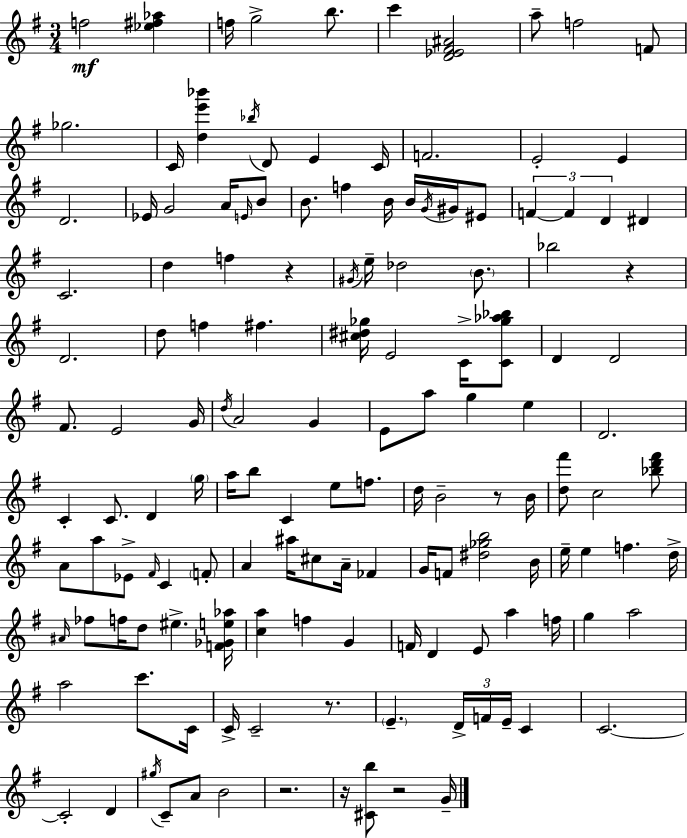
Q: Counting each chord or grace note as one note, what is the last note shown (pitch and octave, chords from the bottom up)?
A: G4